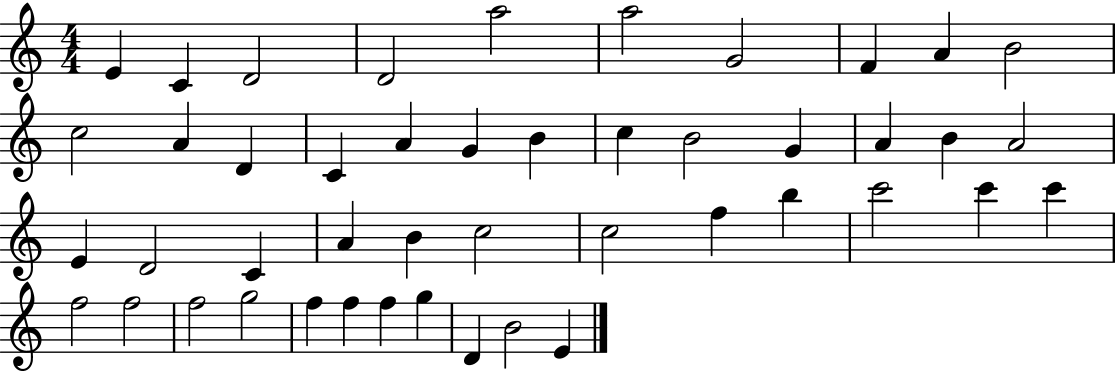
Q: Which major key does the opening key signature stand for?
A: C major